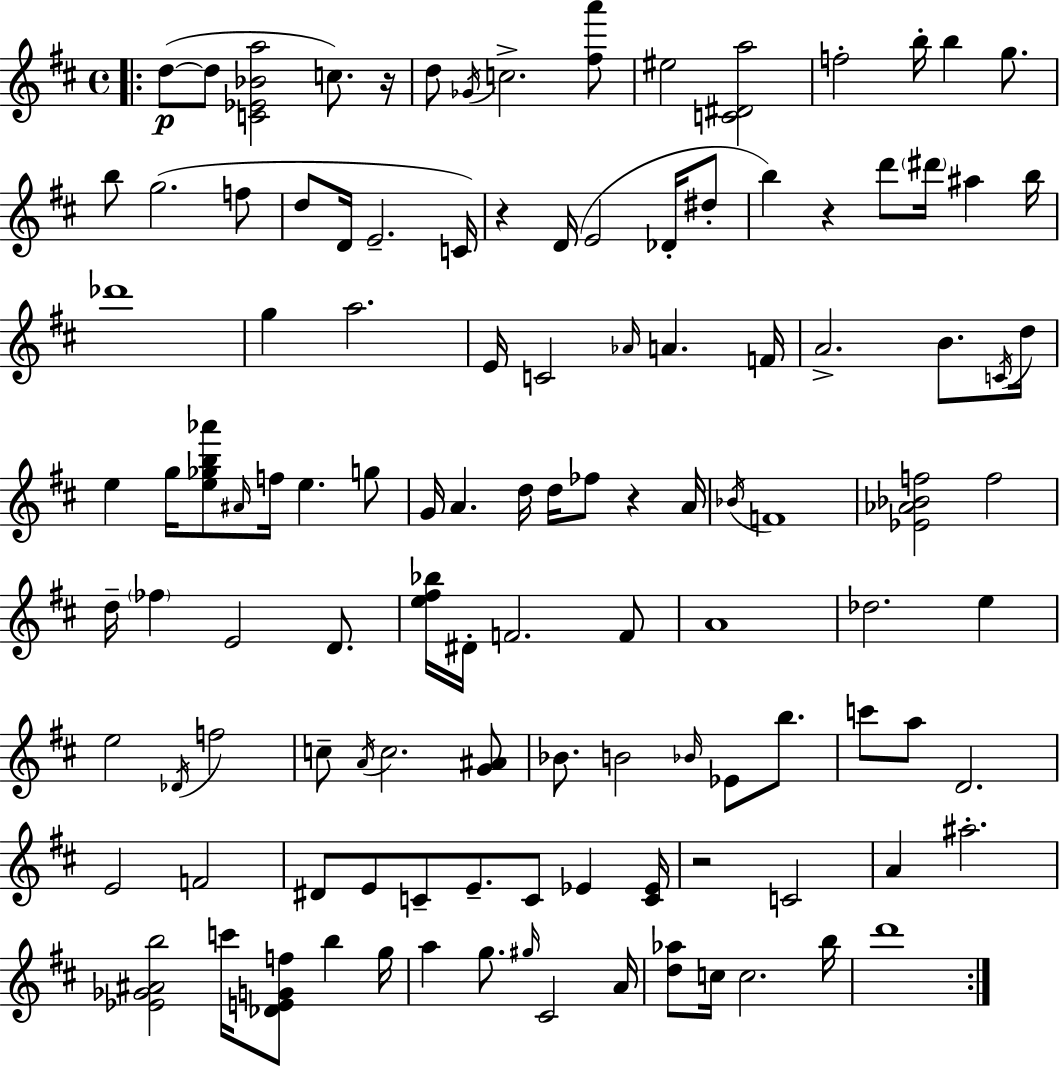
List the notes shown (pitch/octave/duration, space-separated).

D5/e D5/e [C4,Eb4,Bb4,A5]/h C5/e. R/s D5/e {Gb4/s} C5/h. [F#5,A6]/e E#5/h [C4,D#4,A5]/h F5/h B5/s B5/q G5/e. B5/e G5/h. F5/e D5/e D4/s E4/h. C4/s R/q D4/s E4/h Db4/s D#5/e B5/q R/q D6/e D#6/s A#5/q B5/s Db6/w G5/q A5/h. E4/s C4/h {Ab4/s} A4/q. F4/s A4/h. B4/e. {C4/s} D5/s E5/q G5/s [E5,Gb5,B5,Ab6]/e {A#4/s} F5/s E5/q. G5/e G4/s A4/q. D5/s D5/s Fb5/e R/q A4/s {Bb4/s} F4/w [Eb4,Ab4,Bb4,F5]/h F5/h D5/s Fb5/q E4/h D4/e. [E5,F#5,Bb5]/s D#4/s F4/h. F4/e A4/w Db5/h. E5/q E5/h {Db4/s} F5/h C5/e {A4/s} C5/h. [G4,A#4]/e Bb4/e. B4/h {Bb4/s} Eb4/e B5/e. C6/e A5/e D4/h. E4/h F4/h D#4/e E4/e C4/e E4/e. C4/e Eb4/q [C4,Eb4]/s R/h C4/h A4/q A#5/h. [Eb4,Gb4,A#4,B5]/h C6/s [Db4,E4,G4,F5]/e B5/q G5/s A5/q G5/e. {G#5/s} C#4/h A4/s [D5,Ab5]/e C5/s C5/h. B5/s D6/w